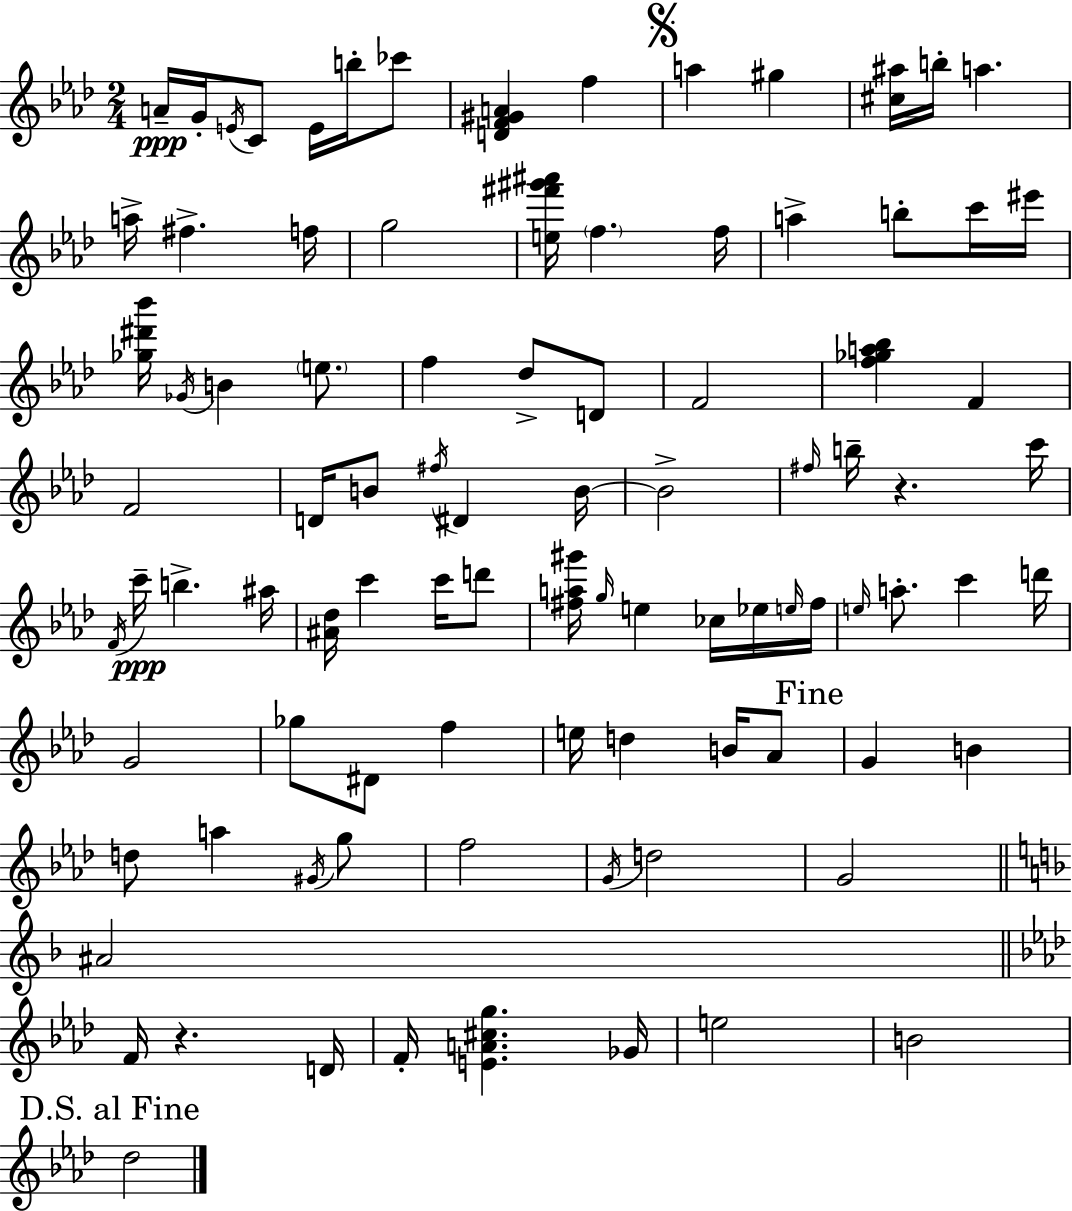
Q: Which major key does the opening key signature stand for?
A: Ab major